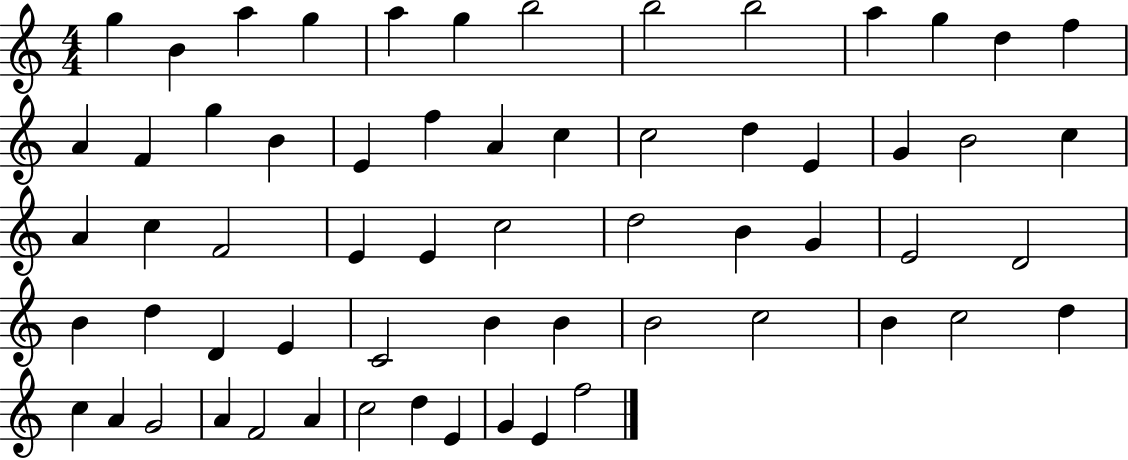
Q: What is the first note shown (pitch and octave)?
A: G5